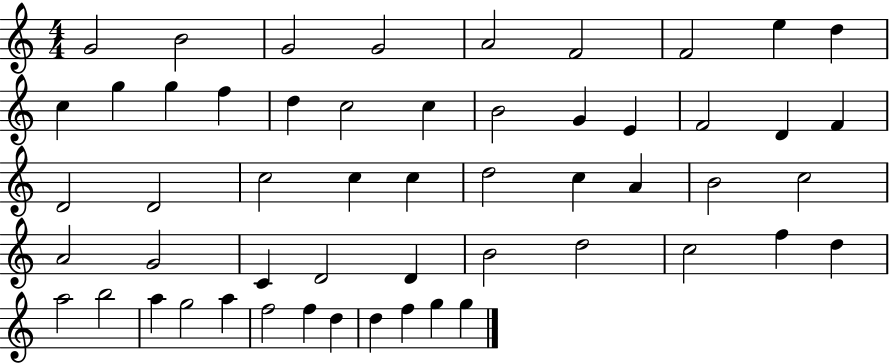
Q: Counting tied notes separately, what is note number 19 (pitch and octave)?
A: E4